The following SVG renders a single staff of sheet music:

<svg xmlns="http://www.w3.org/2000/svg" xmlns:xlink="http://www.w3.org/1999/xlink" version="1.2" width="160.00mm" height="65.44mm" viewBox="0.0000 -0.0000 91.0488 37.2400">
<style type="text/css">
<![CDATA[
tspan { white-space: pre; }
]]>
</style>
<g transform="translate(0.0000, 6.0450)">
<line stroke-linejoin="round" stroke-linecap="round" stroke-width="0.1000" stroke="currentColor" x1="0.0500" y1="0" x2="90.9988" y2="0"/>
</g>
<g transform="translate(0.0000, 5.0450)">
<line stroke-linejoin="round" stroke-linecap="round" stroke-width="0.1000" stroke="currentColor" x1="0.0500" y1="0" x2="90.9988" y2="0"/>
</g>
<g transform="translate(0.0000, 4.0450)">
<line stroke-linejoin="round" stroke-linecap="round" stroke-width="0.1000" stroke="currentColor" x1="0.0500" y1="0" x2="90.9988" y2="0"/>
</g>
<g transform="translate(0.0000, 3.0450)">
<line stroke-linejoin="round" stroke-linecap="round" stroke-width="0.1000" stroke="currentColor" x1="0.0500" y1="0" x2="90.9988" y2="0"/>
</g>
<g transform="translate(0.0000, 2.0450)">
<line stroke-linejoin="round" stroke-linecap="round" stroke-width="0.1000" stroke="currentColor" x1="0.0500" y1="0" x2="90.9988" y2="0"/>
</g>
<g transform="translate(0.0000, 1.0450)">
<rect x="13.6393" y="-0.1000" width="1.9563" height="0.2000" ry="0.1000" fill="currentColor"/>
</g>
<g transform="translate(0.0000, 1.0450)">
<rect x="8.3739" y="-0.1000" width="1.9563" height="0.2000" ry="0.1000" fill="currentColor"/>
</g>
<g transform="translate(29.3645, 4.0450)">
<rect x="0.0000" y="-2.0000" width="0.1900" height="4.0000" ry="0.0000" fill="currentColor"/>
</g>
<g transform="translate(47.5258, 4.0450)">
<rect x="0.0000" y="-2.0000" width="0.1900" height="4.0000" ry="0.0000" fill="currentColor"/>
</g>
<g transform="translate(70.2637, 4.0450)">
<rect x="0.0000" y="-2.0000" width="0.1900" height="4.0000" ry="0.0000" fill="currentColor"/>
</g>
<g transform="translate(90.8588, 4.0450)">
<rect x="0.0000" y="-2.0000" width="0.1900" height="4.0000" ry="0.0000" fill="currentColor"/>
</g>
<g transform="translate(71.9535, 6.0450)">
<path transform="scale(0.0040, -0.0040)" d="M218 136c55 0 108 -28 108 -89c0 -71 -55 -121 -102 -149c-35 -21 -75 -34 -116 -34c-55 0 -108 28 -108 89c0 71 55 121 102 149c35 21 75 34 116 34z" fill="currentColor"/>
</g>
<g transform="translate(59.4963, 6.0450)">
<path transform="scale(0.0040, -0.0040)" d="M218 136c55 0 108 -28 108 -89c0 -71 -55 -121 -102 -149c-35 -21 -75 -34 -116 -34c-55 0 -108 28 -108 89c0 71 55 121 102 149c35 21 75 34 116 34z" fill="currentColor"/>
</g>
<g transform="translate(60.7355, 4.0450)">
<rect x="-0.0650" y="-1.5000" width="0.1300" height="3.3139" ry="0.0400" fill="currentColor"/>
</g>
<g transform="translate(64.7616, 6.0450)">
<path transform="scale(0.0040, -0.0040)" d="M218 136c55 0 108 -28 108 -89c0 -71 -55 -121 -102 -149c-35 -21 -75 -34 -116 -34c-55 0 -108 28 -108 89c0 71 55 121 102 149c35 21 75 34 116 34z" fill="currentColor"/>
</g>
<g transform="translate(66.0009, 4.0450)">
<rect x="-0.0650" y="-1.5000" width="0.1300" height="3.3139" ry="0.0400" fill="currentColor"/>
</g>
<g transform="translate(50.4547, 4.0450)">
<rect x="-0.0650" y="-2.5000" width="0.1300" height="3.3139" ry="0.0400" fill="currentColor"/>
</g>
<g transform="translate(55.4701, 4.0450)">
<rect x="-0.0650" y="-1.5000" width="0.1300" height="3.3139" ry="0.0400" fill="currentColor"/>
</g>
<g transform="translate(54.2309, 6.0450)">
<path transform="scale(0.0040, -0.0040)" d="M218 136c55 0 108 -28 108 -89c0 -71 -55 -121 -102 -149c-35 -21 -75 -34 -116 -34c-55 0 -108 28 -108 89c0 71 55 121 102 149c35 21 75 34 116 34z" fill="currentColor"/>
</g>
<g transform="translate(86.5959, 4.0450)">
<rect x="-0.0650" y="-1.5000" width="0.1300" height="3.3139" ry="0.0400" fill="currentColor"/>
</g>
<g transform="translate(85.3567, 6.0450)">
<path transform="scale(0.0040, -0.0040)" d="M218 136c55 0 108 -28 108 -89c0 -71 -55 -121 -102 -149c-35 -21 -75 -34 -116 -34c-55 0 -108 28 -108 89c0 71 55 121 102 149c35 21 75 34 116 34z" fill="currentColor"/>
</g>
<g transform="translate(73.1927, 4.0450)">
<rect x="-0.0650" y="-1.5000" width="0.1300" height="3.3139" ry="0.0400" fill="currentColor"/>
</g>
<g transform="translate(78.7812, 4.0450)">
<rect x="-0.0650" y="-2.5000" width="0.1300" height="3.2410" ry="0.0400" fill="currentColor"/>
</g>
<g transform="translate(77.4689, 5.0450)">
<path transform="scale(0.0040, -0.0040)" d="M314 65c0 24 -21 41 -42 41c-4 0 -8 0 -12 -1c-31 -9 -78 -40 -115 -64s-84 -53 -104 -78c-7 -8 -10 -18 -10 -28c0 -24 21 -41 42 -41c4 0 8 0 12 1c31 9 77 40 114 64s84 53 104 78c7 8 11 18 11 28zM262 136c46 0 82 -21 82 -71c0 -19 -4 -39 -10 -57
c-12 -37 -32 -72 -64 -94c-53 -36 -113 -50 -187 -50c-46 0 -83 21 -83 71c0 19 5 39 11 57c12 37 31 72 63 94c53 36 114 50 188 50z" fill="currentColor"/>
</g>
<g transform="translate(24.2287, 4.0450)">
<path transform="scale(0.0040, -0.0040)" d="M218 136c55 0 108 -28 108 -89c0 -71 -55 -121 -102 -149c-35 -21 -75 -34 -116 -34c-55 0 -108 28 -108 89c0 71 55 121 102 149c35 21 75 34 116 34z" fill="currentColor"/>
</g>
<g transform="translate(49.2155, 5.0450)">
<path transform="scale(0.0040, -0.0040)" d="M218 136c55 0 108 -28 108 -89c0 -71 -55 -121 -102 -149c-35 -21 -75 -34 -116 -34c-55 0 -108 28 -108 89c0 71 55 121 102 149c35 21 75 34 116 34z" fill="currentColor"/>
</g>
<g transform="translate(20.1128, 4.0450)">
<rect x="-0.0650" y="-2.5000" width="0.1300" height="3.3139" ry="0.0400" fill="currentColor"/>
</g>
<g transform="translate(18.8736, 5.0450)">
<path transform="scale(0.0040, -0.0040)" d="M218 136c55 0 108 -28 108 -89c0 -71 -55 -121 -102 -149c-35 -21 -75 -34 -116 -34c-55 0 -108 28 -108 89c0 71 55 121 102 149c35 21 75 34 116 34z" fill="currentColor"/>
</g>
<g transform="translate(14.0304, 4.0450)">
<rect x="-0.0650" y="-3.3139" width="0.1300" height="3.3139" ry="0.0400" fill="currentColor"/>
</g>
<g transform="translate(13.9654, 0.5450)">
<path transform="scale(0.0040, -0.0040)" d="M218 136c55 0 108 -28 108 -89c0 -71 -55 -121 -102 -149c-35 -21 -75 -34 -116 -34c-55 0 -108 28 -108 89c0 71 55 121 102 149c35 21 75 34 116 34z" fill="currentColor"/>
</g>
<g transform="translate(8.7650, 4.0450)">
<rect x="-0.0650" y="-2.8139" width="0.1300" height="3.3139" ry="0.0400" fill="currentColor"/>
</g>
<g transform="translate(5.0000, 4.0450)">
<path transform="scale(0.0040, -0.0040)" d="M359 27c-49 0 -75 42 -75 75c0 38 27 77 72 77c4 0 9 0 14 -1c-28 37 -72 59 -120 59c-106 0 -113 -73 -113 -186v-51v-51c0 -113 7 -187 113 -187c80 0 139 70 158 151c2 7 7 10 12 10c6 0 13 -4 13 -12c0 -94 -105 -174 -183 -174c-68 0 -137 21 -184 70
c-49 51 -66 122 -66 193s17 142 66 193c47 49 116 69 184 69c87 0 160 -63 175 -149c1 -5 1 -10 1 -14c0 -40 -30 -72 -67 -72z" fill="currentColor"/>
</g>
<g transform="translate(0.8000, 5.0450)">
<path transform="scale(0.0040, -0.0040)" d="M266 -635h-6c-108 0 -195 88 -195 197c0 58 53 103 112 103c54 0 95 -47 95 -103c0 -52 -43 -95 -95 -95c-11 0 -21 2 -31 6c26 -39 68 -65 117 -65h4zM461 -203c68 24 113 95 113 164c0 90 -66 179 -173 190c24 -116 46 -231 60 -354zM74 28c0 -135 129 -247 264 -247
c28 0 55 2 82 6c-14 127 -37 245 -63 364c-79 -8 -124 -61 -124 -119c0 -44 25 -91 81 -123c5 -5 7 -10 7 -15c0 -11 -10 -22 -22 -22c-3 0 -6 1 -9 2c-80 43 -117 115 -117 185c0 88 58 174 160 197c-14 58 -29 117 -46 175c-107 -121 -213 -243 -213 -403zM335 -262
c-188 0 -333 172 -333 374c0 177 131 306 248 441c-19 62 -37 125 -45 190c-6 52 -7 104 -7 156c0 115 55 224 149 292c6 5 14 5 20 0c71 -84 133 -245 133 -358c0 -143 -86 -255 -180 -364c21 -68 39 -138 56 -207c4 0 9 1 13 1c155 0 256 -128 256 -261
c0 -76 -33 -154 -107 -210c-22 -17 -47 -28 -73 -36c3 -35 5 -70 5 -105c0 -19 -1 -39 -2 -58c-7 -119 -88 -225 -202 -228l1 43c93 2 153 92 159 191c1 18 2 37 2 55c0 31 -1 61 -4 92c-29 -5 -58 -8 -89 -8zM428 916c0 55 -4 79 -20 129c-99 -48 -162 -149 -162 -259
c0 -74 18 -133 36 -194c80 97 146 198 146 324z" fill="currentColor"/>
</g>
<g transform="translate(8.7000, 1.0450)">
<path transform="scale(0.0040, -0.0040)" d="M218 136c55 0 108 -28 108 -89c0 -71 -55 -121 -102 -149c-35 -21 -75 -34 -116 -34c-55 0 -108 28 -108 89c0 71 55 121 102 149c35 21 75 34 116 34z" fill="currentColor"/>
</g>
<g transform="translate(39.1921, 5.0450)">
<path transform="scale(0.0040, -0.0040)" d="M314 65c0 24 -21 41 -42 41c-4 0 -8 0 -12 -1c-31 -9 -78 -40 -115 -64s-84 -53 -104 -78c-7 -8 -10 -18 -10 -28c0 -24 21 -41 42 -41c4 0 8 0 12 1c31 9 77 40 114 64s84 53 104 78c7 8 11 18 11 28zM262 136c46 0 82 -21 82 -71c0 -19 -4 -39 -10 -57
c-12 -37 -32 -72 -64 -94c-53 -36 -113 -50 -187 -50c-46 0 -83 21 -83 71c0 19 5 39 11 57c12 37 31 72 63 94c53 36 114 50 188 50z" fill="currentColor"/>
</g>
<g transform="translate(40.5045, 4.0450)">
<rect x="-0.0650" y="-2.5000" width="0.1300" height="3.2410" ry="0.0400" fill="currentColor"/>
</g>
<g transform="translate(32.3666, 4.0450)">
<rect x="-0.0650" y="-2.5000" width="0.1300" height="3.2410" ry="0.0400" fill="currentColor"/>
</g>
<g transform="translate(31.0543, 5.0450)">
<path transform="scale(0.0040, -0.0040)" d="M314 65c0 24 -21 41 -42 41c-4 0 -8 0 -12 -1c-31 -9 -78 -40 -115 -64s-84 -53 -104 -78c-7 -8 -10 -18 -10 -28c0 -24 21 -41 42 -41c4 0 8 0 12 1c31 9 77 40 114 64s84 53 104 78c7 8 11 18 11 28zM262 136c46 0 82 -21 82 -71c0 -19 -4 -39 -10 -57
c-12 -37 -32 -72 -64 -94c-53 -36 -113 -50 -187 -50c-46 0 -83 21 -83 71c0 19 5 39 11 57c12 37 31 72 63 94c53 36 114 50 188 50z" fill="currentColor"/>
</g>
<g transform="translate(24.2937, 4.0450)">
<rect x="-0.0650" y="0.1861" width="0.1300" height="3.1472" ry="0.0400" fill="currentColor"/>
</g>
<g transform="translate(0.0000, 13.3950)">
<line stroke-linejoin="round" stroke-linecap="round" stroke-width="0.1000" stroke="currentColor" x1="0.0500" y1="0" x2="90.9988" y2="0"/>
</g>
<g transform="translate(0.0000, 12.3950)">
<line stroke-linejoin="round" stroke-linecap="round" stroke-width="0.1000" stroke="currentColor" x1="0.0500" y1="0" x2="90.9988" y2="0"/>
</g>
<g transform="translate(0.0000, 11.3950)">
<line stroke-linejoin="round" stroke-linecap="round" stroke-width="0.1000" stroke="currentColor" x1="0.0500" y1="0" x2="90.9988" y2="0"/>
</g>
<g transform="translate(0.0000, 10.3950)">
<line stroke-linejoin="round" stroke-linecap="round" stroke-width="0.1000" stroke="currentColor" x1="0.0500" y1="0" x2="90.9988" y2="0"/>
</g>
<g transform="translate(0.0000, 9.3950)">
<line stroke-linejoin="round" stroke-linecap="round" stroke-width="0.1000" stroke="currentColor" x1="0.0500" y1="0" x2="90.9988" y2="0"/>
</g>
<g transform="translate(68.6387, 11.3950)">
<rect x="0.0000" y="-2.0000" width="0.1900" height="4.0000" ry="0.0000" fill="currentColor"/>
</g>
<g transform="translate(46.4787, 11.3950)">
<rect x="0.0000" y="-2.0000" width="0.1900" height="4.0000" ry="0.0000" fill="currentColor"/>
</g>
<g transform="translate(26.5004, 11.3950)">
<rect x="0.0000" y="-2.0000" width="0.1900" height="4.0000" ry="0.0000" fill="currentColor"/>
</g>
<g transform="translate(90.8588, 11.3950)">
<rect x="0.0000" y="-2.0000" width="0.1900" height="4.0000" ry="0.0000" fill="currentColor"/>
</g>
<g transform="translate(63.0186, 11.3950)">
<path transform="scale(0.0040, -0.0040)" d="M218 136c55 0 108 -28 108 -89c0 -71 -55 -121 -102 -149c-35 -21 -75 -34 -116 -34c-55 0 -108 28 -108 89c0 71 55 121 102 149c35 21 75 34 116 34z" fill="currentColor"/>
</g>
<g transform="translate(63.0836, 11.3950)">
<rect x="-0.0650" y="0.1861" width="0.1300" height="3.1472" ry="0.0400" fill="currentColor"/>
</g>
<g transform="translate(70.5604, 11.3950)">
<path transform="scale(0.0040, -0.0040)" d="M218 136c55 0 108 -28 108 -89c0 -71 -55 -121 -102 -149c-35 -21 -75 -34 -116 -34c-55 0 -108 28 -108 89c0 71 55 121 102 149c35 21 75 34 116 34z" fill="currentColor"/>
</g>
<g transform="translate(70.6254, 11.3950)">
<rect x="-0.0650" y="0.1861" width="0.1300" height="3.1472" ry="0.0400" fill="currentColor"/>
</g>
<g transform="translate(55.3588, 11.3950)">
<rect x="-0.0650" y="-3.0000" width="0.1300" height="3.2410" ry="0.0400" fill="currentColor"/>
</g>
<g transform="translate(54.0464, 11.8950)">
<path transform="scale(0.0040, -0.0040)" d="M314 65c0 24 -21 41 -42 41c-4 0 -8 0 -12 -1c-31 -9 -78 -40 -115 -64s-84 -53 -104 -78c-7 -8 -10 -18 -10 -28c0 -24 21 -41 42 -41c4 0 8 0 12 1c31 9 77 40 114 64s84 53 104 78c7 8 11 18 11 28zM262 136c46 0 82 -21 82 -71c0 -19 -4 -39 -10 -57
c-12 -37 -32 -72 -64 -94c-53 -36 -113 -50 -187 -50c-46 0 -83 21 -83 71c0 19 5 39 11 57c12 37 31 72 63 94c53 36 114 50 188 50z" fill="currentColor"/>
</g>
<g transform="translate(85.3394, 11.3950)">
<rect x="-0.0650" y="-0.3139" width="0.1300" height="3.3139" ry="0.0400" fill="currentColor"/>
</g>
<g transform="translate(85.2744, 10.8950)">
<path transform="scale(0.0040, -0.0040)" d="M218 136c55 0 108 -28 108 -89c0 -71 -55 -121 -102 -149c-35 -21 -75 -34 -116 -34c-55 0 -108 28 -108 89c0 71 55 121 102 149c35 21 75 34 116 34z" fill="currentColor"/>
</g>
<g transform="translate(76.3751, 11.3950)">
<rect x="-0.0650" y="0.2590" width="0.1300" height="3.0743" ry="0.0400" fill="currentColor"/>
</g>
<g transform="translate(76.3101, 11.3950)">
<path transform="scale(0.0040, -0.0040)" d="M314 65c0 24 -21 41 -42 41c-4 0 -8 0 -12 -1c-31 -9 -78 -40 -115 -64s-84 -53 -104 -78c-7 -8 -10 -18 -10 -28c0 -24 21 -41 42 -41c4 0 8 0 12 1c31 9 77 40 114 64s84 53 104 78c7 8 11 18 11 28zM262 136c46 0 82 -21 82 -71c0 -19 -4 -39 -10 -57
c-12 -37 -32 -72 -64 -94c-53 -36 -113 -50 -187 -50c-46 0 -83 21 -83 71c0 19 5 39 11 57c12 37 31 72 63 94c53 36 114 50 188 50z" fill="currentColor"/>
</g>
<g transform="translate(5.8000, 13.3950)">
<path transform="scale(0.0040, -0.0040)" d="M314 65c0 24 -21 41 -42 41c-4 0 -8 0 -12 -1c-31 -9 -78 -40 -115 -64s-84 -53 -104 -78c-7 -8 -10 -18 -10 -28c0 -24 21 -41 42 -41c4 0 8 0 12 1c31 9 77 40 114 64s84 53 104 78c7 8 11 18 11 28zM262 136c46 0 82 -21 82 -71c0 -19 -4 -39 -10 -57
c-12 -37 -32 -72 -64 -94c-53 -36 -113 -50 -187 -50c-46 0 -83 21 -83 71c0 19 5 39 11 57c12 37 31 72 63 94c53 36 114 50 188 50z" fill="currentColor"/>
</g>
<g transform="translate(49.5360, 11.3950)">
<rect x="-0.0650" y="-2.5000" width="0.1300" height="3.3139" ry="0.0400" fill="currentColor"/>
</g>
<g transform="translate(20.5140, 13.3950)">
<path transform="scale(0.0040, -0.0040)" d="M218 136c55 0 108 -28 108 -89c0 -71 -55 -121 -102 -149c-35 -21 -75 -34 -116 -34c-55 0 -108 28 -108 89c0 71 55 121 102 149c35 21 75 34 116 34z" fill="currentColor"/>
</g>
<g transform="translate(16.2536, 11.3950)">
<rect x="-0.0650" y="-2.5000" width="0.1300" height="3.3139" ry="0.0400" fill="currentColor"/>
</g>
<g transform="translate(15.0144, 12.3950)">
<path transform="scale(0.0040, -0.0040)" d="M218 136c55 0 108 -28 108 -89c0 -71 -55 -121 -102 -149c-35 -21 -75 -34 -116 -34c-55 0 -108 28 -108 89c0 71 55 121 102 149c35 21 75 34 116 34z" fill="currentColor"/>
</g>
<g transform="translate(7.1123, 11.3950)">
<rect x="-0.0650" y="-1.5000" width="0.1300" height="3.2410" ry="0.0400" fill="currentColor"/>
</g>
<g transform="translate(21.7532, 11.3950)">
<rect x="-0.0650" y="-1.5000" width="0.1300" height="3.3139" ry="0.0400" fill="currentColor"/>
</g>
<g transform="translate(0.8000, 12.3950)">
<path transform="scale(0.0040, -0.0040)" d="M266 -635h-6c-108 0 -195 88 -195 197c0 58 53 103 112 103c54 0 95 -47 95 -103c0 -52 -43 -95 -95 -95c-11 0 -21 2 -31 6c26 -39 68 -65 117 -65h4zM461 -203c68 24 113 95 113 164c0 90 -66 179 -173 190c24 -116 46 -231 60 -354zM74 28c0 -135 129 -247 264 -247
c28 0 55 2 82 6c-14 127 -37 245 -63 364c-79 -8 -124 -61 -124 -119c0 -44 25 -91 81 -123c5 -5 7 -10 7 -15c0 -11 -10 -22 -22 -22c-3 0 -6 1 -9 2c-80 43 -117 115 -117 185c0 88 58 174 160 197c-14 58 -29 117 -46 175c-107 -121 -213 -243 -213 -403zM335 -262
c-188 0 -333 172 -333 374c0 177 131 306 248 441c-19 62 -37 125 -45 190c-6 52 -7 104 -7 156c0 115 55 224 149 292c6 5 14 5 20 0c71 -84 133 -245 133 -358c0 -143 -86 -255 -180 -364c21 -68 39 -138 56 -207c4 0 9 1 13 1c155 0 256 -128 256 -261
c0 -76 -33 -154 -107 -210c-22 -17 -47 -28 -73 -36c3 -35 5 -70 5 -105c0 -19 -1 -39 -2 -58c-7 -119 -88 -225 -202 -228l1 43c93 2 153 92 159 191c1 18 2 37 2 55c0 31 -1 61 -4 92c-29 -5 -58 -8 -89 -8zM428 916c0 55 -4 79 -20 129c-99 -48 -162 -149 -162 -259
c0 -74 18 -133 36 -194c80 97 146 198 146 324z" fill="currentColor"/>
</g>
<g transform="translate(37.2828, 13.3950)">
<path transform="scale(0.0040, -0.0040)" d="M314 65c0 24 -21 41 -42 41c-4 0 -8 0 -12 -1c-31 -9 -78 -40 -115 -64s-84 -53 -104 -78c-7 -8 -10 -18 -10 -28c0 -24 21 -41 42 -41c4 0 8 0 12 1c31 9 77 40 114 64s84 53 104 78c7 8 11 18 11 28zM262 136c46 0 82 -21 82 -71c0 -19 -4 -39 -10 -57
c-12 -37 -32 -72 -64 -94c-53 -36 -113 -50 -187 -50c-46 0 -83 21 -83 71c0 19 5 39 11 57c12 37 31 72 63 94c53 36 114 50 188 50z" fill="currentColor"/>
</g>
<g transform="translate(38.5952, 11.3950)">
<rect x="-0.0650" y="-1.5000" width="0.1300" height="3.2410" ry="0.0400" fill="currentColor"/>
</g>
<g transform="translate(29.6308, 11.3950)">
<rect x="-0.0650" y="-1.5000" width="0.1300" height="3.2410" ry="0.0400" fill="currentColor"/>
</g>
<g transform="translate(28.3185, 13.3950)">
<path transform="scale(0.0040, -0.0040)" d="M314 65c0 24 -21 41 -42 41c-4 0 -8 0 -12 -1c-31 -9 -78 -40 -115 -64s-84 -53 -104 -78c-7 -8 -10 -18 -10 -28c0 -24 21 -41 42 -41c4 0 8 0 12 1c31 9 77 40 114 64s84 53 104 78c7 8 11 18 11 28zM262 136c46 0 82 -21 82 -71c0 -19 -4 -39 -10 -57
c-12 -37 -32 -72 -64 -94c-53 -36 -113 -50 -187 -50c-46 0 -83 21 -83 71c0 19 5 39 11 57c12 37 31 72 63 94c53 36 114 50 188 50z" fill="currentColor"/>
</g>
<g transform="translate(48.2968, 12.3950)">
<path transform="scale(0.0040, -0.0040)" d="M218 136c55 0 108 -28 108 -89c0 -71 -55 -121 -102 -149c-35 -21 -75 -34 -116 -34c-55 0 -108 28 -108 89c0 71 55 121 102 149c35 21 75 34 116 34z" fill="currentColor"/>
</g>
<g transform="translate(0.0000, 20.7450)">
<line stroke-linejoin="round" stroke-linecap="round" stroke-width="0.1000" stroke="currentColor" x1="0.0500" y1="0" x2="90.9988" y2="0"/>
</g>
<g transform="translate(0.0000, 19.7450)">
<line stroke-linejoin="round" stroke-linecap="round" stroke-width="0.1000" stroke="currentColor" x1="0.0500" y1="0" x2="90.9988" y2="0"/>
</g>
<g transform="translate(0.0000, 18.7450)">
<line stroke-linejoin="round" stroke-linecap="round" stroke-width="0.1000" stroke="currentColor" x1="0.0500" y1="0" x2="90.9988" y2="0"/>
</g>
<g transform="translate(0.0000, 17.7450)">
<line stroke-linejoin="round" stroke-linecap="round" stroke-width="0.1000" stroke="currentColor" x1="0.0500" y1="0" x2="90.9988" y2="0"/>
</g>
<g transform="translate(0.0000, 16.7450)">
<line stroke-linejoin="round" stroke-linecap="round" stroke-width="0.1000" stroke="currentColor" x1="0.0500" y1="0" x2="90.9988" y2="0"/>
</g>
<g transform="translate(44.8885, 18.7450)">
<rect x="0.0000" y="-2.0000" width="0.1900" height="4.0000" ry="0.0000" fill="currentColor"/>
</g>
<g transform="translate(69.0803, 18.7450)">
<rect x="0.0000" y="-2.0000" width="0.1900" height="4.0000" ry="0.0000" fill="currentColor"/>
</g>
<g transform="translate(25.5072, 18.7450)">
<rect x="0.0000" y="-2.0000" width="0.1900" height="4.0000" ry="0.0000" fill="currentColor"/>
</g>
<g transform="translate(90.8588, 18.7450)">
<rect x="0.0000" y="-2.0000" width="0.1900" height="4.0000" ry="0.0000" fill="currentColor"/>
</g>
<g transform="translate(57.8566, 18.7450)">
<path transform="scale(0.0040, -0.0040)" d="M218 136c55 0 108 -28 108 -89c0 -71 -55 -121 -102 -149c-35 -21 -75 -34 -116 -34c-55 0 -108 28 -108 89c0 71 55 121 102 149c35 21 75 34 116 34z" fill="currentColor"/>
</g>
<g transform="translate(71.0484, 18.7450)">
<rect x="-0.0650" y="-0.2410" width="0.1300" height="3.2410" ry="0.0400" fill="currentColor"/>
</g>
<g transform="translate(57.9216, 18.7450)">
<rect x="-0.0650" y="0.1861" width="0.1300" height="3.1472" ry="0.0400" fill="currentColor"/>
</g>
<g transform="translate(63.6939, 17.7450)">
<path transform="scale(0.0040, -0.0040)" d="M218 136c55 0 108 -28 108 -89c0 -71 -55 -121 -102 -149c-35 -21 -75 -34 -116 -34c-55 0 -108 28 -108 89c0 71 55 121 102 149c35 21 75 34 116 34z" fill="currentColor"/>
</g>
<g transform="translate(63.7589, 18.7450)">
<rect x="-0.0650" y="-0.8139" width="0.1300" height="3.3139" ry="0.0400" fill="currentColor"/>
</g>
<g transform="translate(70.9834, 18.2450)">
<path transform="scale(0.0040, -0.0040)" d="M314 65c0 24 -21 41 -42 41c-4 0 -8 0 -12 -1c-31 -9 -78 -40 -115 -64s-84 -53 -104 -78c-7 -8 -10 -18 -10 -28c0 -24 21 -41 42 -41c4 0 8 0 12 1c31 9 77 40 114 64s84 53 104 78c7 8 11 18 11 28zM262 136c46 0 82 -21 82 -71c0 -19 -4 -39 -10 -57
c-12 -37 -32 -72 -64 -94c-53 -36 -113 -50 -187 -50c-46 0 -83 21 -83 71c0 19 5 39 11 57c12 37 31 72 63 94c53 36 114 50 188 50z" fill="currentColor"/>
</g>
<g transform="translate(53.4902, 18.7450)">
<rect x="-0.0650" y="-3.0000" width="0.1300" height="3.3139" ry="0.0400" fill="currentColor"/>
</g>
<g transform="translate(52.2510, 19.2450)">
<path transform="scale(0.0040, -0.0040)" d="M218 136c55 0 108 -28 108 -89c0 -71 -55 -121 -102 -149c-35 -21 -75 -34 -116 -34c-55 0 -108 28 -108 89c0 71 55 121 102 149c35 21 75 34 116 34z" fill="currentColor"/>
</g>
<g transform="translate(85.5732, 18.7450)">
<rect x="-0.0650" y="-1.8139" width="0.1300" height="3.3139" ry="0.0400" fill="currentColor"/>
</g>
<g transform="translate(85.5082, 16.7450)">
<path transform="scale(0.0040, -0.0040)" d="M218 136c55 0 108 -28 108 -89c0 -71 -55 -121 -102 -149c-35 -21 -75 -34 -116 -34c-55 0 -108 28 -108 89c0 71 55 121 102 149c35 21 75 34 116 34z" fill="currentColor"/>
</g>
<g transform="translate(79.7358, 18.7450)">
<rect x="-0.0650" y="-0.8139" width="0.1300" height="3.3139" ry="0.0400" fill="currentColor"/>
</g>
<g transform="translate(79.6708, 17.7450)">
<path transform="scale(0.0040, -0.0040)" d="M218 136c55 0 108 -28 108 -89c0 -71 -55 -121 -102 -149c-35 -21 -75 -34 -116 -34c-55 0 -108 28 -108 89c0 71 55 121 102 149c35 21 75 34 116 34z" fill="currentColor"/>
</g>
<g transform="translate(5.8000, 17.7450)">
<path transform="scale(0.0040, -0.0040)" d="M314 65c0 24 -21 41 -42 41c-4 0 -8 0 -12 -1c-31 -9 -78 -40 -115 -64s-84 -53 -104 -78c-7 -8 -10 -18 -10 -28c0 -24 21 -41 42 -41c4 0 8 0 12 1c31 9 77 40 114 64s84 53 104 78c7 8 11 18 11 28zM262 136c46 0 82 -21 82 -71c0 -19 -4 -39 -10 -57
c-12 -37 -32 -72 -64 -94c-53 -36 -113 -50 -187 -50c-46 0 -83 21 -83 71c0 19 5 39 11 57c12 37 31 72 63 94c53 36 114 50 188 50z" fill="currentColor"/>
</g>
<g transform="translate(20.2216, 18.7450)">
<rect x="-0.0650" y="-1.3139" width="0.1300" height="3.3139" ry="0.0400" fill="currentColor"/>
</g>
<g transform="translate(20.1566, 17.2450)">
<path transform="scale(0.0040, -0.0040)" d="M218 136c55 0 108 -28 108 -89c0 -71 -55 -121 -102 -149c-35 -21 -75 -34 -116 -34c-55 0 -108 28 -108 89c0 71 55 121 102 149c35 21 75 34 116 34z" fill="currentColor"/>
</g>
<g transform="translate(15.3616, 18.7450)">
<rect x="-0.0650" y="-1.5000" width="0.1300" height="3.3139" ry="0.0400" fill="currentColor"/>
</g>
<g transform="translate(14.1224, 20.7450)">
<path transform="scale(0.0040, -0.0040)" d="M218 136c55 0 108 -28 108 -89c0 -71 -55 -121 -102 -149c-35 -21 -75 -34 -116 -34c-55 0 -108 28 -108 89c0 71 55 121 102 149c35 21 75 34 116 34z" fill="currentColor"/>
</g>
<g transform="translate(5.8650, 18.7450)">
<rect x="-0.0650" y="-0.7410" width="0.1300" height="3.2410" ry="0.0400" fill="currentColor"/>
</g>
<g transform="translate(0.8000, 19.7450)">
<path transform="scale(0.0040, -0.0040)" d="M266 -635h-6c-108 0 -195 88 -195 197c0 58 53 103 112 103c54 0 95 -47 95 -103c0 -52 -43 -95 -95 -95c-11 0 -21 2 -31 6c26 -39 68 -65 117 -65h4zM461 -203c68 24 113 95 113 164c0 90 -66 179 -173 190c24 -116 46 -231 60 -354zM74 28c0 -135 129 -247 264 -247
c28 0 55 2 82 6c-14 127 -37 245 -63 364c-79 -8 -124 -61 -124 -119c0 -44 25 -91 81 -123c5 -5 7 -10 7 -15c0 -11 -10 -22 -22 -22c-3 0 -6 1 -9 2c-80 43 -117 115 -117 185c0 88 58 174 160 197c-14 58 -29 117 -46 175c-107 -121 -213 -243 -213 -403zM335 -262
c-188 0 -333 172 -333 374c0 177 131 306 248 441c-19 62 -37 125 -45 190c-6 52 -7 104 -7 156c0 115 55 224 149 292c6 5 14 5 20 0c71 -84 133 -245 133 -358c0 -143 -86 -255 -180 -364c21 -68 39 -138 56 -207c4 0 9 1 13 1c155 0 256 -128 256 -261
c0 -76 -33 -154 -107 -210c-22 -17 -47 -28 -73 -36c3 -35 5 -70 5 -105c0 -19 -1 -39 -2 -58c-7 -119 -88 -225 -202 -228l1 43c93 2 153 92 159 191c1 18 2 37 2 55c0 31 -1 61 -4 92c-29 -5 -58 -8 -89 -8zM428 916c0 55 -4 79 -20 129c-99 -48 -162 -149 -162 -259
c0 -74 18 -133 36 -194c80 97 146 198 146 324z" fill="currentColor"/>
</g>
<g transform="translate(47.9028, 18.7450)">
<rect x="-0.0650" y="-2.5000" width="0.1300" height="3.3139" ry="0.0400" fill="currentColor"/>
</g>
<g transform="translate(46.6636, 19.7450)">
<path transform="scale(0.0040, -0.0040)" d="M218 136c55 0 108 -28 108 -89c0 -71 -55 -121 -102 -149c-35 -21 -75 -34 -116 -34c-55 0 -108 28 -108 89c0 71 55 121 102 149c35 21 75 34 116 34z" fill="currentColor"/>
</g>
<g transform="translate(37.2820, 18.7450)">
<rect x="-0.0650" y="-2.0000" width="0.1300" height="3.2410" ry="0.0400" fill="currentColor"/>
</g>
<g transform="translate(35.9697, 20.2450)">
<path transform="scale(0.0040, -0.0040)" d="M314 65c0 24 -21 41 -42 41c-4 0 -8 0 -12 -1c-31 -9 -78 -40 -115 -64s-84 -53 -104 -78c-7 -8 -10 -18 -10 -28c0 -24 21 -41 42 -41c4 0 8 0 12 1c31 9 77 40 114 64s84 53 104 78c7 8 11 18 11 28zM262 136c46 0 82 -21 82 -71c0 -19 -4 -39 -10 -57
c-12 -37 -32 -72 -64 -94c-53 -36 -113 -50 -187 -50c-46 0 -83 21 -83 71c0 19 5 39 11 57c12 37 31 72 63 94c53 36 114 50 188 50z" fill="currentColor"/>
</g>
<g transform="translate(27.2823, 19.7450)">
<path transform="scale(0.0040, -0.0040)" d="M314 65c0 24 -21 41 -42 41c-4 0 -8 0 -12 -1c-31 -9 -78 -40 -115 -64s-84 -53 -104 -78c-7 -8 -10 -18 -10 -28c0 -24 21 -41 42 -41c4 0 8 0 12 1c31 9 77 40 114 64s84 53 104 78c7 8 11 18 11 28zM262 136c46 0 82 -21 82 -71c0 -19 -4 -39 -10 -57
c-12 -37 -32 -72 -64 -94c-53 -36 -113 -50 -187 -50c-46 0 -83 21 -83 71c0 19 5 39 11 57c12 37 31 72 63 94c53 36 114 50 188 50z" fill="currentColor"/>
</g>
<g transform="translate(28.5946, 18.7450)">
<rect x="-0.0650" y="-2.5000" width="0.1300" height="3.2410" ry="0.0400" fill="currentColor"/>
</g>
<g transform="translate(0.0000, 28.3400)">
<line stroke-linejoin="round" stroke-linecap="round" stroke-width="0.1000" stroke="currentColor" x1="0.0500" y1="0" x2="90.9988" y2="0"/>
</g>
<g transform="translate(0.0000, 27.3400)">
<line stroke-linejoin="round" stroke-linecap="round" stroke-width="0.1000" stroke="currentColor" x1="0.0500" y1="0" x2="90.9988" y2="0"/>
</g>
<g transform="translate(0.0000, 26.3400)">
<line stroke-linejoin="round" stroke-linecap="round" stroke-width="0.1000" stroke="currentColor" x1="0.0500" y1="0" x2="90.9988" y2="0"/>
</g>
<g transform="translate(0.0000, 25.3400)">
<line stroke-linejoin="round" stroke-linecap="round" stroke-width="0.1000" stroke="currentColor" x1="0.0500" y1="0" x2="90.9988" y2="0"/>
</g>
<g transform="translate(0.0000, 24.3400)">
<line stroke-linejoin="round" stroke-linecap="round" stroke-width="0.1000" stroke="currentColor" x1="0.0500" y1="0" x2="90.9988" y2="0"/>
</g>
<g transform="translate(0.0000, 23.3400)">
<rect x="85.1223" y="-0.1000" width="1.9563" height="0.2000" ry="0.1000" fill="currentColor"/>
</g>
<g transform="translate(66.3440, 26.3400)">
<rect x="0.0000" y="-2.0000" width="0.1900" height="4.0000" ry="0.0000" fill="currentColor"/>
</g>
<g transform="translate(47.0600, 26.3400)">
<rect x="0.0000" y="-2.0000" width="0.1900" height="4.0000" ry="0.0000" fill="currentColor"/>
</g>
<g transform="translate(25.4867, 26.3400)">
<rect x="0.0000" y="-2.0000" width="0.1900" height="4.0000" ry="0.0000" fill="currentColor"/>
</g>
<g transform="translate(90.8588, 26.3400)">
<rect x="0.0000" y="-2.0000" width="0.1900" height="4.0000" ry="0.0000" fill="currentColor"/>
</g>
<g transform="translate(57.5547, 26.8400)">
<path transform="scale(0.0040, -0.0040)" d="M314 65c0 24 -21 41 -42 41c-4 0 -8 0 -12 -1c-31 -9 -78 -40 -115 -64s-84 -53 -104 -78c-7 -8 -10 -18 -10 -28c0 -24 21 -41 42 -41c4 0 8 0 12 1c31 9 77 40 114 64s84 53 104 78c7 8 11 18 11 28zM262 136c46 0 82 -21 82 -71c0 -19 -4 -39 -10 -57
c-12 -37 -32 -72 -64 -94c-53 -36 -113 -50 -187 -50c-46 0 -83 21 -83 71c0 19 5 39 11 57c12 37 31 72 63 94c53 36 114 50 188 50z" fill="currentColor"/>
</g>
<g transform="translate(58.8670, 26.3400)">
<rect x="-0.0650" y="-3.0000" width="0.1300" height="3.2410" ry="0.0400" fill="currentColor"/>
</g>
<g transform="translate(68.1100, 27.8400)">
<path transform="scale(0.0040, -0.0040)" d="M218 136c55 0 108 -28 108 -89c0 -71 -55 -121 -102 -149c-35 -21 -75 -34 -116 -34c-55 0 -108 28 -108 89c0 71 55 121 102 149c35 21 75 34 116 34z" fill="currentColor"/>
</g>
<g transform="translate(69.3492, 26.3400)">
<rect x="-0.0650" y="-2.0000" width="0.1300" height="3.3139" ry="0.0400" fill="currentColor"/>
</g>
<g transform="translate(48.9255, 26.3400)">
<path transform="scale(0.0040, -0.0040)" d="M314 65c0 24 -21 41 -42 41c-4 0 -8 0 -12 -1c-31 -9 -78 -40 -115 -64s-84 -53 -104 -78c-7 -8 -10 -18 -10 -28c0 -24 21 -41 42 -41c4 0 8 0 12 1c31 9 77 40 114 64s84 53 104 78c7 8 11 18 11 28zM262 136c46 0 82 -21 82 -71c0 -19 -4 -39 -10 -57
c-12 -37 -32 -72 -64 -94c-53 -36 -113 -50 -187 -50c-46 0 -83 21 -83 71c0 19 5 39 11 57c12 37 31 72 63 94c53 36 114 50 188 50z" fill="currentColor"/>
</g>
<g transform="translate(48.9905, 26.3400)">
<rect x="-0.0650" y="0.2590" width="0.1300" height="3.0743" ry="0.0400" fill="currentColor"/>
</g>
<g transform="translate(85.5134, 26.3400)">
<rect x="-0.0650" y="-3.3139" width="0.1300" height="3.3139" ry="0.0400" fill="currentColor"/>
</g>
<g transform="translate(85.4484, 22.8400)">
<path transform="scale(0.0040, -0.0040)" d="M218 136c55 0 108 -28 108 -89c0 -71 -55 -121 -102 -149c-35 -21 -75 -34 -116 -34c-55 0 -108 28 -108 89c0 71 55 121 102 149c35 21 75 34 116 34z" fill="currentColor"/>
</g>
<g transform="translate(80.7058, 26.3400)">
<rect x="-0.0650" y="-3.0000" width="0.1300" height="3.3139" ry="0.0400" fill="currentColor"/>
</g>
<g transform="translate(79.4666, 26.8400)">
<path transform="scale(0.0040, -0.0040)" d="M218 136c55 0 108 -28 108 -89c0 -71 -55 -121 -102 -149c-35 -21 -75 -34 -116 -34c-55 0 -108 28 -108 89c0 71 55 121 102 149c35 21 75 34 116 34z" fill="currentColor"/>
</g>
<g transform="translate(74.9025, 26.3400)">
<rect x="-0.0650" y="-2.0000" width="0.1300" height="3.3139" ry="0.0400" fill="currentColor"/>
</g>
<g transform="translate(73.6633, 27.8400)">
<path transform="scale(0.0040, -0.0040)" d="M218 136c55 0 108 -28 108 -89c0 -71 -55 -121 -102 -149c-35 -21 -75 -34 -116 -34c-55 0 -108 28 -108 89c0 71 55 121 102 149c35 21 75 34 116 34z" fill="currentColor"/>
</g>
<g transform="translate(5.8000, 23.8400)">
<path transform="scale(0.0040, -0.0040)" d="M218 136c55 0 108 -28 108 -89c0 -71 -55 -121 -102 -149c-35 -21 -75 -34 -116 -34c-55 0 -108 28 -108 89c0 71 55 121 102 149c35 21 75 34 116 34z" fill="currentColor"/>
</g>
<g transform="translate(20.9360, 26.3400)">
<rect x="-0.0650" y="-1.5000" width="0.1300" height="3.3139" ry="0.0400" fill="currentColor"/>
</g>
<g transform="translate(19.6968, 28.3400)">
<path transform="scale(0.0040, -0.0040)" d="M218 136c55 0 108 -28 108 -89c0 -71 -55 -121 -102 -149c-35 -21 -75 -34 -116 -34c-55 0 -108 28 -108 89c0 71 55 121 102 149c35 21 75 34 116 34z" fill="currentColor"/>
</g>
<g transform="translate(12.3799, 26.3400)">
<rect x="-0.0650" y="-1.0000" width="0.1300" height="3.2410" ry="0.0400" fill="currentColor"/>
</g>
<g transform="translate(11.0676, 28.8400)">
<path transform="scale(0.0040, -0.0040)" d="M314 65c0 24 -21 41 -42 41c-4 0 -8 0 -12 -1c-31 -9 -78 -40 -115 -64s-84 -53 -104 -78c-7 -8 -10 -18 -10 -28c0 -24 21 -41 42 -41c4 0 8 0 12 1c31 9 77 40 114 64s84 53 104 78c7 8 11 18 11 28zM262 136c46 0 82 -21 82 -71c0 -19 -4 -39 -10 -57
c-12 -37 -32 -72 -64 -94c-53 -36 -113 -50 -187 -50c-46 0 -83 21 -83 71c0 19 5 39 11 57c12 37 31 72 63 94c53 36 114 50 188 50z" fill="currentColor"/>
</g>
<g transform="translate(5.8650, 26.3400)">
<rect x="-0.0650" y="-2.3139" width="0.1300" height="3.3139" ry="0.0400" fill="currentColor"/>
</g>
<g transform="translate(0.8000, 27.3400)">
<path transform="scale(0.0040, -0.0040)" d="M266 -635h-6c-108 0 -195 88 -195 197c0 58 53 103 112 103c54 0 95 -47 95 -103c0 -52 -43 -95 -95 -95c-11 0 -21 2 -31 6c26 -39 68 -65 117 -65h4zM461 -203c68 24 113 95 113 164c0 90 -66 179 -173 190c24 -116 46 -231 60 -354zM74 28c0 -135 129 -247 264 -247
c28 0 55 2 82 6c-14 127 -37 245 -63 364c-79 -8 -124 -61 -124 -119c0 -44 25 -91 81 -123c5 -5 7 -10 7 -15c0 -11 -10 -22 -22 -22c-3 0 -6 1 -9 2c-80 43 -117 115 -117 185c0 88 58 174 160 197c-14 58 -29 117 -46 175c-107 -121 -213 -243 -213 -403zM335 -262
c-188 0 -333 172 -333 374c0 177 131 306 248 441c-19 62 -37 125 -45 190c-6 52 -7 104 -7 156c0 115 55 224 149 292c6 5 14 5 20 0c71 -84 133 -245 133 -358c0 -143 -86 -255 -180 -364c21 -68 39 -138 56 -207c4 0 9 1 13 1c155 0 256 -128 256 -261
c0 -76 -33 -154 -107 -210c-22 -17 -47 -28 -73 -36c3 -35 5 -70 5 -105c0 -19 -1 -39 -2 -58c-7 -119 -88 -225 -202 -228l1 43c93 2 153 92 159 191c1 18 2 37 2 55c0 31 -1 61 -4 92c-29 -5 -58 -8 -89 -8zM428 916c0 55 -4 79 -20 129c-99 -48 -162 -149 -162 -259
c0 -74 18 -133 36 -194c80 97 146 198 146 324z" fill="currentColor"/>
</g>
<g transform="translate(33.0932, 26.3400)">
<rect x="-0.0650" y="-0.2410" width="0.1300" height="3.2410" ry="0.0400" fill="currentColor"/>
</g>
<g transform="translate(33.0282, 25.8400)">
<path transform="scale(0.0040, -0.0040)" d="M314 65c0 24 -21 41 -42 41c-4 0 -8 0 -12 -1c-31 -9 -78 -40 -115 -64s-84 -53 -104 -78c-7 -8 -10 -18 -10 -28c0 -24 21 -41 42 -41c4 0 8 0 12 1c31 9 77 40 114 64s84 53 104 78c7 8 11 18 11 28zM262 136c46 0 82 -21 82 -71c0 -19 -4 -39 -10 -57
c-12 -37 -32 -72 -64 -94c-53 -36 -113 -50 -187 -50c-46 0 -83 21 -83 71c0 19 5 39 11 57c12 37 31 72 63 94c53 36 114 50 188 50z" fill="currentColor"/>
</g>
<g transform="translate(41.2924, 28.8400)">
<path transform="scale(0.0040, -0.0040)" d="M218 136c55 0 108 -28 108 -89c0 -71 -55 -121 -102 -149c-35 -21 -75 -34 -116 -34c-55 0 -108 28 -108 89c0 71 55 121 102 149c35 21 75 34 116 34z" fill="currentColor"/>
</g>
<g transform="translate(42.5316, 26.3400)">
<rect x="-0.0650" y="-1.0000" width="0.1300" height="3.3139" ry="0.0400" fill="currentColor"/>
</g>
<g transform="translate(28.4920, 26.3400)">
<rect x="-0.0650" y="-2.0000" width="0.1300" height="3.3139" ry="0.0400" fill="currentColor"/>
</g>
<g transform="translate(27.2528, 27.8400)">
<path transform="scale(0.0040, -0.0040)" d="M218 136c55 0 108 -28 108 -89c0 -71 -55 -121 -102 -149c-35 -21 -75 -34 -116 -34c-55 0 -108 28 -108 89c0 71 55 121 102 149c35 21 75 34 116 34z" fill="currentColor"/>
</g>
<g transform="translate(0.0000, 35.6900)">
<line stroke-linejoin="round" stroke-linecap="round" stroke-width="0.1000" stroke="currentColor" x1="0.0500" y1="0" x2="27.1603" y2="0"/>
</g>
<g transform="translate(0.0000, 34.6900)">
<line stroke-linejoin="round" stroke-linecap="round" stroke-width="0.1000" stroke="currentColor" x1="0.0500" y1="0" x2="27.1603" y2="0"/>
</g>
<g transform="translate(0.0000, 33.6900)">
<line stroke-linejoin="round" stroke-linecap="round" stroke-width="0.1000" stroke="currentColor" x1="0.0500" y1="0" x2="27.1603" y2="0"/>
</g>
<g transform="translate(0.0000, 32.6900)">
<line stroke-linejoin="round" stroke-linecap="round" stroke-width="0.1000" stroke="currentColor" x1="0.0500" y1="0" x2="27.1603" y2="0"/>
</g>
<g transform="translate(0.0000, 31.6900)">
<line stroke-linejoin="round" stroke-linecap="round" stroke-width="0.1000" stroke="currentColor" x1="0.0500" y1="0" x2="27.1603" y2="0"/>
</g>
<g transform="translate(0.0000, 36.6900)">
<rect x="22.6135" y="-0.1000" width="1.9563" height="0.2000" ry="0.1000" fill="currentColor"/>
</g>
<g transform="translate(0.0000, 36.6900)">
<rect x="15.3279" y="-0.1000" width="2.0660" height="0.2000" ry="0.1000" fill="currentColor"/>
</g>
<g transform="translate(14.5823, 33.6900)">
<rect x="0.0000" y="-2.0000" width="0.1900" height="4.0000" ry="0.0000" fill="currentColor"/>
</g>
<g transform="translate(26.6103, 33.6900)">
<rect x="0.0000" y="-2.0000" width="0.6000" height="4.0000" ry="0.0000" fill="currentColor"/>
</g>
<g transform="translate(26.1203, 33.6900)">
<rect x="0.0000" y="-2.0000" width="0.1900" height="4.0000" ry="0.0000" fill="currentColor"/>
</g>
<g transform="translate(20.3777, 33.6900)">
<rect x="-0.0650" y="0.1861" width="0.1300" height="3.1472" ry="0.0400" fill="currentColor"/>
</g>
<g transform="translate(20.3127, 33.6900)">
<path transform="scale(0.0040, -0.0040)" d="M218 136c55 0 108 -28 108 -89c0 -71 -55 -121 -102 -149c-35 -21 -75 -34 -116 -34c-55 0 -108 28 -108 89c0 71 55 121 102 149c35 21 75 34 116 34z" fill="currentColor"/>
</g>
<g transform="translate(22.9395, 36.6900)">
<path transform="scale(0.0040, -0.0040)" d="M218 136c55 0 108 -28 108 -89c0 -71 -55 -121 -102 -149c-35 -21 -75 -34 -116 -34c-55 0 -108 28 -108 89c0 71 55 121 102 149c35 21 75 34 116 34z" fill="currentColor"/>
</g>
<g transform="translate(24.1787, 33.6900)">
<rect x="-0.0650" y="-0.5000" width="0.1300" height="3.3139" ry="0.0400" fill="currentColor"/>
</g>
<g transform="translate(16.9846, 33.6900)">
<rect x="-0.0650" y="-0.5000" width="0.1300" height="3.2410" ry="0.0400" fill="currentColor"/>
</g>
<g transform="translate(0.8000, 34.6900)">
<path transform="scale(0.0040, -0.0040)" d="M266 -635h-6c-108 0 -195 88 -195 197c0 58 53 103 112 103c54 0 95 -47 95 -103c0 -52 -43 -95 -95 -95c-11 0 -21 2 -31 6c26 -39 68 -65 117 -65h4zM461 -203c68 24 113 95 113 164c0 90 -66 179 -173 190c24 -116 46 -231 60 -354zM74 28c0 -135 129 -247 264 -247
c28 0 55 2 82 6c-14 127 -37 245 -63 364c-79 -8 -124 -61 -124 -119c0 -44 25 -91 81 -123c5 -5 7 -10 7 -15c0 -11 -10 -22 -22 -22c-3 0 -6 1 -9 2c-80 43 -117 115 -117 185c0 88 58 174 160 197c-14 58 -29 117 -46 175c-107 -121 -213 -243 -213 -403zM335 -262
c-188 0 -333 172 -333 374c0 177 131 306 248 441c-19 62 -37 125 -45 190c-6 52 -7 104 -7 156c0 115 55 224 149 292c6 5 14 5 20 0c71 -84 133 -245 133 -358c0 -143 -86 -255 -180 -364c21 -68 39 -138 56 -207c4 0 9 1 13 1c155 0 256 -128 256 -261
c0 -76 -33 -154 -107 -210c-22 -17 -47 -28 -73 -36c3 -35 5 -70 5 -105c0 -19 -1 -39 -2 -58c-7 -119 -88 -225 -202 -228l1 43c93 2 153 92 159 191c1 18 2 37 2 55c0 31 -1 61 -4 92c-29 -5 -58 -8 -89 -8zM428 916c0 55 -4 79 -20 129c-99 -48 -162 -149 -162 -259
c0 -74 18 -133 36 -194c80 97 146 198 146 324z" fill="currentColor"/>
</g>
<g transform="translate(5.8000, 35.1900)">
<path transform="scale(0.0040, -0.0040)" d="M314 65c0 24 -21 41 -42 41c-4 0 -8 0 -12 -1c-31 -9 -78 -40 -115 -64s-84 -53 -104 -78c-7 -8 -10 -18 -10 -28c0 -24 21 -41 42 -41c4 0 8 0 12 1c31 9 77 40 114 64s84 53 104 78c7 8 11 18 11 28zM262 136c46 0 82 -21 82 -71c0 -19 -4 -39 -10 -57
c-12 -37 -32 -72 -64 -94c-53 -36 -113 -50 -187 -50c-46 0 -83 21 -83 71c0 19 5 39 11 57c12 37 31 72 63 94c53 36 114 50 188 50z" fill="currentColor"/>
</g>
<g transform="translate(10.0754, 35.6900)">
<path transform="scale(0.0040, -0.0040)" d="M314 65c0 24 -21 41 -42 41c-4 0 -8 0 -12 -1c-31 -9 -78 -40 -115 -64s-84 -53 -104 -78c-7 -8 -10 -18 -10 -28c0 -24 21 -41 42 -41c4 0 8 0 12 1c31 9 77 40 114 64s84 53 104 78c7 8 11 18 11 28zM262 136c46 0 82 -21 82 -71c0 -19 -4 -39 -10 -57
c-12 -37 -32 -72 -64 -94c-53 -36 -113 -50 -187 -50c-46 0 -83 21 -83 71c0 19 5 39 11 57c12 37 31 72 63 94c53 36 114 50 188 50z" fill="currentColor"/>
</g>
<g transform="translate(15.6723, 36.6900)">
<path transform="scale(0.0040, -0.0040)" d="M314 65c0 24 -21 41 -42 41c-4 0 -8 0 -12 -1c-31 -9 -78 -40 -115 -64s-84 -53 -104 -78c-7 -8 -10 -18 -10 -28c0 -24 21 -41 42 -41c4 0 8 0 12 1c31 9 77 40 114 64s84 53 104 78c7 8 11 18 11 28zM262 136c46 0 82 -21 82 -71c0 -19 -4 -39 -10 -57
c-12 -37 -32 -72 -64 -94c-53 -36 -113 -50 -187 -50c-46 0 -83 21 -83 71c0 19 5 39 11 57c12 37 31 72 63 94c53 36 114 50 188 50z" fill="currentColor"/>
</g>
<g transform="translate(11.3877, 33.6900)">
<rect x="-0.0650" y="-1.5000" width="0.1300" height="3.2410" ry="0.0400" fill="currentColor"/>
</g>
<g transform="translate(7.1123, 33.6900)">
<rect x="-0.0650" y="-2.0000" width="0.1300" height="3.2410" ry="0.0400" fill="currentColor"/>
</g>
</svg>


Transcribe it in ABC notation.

X:1
T:
M:C
L:1/8
K:C
a2 b2 G2 B2 | G4 G4 | G2 E2 E2 E2 | E2 G4 E2 |
E4 G2 E2 | E4 E4 | G2 A4 B2 | B2 B4 c2 |
d4 E2 e2 | G4 F4 | G2 A2 B2 d2 | c4 d2 f2 |
g2 D4 E2 | F2 c4 D2 | B4 A4 | F2 F2 A2 b2 |
F4 E4 | C4 B2 C2 |]